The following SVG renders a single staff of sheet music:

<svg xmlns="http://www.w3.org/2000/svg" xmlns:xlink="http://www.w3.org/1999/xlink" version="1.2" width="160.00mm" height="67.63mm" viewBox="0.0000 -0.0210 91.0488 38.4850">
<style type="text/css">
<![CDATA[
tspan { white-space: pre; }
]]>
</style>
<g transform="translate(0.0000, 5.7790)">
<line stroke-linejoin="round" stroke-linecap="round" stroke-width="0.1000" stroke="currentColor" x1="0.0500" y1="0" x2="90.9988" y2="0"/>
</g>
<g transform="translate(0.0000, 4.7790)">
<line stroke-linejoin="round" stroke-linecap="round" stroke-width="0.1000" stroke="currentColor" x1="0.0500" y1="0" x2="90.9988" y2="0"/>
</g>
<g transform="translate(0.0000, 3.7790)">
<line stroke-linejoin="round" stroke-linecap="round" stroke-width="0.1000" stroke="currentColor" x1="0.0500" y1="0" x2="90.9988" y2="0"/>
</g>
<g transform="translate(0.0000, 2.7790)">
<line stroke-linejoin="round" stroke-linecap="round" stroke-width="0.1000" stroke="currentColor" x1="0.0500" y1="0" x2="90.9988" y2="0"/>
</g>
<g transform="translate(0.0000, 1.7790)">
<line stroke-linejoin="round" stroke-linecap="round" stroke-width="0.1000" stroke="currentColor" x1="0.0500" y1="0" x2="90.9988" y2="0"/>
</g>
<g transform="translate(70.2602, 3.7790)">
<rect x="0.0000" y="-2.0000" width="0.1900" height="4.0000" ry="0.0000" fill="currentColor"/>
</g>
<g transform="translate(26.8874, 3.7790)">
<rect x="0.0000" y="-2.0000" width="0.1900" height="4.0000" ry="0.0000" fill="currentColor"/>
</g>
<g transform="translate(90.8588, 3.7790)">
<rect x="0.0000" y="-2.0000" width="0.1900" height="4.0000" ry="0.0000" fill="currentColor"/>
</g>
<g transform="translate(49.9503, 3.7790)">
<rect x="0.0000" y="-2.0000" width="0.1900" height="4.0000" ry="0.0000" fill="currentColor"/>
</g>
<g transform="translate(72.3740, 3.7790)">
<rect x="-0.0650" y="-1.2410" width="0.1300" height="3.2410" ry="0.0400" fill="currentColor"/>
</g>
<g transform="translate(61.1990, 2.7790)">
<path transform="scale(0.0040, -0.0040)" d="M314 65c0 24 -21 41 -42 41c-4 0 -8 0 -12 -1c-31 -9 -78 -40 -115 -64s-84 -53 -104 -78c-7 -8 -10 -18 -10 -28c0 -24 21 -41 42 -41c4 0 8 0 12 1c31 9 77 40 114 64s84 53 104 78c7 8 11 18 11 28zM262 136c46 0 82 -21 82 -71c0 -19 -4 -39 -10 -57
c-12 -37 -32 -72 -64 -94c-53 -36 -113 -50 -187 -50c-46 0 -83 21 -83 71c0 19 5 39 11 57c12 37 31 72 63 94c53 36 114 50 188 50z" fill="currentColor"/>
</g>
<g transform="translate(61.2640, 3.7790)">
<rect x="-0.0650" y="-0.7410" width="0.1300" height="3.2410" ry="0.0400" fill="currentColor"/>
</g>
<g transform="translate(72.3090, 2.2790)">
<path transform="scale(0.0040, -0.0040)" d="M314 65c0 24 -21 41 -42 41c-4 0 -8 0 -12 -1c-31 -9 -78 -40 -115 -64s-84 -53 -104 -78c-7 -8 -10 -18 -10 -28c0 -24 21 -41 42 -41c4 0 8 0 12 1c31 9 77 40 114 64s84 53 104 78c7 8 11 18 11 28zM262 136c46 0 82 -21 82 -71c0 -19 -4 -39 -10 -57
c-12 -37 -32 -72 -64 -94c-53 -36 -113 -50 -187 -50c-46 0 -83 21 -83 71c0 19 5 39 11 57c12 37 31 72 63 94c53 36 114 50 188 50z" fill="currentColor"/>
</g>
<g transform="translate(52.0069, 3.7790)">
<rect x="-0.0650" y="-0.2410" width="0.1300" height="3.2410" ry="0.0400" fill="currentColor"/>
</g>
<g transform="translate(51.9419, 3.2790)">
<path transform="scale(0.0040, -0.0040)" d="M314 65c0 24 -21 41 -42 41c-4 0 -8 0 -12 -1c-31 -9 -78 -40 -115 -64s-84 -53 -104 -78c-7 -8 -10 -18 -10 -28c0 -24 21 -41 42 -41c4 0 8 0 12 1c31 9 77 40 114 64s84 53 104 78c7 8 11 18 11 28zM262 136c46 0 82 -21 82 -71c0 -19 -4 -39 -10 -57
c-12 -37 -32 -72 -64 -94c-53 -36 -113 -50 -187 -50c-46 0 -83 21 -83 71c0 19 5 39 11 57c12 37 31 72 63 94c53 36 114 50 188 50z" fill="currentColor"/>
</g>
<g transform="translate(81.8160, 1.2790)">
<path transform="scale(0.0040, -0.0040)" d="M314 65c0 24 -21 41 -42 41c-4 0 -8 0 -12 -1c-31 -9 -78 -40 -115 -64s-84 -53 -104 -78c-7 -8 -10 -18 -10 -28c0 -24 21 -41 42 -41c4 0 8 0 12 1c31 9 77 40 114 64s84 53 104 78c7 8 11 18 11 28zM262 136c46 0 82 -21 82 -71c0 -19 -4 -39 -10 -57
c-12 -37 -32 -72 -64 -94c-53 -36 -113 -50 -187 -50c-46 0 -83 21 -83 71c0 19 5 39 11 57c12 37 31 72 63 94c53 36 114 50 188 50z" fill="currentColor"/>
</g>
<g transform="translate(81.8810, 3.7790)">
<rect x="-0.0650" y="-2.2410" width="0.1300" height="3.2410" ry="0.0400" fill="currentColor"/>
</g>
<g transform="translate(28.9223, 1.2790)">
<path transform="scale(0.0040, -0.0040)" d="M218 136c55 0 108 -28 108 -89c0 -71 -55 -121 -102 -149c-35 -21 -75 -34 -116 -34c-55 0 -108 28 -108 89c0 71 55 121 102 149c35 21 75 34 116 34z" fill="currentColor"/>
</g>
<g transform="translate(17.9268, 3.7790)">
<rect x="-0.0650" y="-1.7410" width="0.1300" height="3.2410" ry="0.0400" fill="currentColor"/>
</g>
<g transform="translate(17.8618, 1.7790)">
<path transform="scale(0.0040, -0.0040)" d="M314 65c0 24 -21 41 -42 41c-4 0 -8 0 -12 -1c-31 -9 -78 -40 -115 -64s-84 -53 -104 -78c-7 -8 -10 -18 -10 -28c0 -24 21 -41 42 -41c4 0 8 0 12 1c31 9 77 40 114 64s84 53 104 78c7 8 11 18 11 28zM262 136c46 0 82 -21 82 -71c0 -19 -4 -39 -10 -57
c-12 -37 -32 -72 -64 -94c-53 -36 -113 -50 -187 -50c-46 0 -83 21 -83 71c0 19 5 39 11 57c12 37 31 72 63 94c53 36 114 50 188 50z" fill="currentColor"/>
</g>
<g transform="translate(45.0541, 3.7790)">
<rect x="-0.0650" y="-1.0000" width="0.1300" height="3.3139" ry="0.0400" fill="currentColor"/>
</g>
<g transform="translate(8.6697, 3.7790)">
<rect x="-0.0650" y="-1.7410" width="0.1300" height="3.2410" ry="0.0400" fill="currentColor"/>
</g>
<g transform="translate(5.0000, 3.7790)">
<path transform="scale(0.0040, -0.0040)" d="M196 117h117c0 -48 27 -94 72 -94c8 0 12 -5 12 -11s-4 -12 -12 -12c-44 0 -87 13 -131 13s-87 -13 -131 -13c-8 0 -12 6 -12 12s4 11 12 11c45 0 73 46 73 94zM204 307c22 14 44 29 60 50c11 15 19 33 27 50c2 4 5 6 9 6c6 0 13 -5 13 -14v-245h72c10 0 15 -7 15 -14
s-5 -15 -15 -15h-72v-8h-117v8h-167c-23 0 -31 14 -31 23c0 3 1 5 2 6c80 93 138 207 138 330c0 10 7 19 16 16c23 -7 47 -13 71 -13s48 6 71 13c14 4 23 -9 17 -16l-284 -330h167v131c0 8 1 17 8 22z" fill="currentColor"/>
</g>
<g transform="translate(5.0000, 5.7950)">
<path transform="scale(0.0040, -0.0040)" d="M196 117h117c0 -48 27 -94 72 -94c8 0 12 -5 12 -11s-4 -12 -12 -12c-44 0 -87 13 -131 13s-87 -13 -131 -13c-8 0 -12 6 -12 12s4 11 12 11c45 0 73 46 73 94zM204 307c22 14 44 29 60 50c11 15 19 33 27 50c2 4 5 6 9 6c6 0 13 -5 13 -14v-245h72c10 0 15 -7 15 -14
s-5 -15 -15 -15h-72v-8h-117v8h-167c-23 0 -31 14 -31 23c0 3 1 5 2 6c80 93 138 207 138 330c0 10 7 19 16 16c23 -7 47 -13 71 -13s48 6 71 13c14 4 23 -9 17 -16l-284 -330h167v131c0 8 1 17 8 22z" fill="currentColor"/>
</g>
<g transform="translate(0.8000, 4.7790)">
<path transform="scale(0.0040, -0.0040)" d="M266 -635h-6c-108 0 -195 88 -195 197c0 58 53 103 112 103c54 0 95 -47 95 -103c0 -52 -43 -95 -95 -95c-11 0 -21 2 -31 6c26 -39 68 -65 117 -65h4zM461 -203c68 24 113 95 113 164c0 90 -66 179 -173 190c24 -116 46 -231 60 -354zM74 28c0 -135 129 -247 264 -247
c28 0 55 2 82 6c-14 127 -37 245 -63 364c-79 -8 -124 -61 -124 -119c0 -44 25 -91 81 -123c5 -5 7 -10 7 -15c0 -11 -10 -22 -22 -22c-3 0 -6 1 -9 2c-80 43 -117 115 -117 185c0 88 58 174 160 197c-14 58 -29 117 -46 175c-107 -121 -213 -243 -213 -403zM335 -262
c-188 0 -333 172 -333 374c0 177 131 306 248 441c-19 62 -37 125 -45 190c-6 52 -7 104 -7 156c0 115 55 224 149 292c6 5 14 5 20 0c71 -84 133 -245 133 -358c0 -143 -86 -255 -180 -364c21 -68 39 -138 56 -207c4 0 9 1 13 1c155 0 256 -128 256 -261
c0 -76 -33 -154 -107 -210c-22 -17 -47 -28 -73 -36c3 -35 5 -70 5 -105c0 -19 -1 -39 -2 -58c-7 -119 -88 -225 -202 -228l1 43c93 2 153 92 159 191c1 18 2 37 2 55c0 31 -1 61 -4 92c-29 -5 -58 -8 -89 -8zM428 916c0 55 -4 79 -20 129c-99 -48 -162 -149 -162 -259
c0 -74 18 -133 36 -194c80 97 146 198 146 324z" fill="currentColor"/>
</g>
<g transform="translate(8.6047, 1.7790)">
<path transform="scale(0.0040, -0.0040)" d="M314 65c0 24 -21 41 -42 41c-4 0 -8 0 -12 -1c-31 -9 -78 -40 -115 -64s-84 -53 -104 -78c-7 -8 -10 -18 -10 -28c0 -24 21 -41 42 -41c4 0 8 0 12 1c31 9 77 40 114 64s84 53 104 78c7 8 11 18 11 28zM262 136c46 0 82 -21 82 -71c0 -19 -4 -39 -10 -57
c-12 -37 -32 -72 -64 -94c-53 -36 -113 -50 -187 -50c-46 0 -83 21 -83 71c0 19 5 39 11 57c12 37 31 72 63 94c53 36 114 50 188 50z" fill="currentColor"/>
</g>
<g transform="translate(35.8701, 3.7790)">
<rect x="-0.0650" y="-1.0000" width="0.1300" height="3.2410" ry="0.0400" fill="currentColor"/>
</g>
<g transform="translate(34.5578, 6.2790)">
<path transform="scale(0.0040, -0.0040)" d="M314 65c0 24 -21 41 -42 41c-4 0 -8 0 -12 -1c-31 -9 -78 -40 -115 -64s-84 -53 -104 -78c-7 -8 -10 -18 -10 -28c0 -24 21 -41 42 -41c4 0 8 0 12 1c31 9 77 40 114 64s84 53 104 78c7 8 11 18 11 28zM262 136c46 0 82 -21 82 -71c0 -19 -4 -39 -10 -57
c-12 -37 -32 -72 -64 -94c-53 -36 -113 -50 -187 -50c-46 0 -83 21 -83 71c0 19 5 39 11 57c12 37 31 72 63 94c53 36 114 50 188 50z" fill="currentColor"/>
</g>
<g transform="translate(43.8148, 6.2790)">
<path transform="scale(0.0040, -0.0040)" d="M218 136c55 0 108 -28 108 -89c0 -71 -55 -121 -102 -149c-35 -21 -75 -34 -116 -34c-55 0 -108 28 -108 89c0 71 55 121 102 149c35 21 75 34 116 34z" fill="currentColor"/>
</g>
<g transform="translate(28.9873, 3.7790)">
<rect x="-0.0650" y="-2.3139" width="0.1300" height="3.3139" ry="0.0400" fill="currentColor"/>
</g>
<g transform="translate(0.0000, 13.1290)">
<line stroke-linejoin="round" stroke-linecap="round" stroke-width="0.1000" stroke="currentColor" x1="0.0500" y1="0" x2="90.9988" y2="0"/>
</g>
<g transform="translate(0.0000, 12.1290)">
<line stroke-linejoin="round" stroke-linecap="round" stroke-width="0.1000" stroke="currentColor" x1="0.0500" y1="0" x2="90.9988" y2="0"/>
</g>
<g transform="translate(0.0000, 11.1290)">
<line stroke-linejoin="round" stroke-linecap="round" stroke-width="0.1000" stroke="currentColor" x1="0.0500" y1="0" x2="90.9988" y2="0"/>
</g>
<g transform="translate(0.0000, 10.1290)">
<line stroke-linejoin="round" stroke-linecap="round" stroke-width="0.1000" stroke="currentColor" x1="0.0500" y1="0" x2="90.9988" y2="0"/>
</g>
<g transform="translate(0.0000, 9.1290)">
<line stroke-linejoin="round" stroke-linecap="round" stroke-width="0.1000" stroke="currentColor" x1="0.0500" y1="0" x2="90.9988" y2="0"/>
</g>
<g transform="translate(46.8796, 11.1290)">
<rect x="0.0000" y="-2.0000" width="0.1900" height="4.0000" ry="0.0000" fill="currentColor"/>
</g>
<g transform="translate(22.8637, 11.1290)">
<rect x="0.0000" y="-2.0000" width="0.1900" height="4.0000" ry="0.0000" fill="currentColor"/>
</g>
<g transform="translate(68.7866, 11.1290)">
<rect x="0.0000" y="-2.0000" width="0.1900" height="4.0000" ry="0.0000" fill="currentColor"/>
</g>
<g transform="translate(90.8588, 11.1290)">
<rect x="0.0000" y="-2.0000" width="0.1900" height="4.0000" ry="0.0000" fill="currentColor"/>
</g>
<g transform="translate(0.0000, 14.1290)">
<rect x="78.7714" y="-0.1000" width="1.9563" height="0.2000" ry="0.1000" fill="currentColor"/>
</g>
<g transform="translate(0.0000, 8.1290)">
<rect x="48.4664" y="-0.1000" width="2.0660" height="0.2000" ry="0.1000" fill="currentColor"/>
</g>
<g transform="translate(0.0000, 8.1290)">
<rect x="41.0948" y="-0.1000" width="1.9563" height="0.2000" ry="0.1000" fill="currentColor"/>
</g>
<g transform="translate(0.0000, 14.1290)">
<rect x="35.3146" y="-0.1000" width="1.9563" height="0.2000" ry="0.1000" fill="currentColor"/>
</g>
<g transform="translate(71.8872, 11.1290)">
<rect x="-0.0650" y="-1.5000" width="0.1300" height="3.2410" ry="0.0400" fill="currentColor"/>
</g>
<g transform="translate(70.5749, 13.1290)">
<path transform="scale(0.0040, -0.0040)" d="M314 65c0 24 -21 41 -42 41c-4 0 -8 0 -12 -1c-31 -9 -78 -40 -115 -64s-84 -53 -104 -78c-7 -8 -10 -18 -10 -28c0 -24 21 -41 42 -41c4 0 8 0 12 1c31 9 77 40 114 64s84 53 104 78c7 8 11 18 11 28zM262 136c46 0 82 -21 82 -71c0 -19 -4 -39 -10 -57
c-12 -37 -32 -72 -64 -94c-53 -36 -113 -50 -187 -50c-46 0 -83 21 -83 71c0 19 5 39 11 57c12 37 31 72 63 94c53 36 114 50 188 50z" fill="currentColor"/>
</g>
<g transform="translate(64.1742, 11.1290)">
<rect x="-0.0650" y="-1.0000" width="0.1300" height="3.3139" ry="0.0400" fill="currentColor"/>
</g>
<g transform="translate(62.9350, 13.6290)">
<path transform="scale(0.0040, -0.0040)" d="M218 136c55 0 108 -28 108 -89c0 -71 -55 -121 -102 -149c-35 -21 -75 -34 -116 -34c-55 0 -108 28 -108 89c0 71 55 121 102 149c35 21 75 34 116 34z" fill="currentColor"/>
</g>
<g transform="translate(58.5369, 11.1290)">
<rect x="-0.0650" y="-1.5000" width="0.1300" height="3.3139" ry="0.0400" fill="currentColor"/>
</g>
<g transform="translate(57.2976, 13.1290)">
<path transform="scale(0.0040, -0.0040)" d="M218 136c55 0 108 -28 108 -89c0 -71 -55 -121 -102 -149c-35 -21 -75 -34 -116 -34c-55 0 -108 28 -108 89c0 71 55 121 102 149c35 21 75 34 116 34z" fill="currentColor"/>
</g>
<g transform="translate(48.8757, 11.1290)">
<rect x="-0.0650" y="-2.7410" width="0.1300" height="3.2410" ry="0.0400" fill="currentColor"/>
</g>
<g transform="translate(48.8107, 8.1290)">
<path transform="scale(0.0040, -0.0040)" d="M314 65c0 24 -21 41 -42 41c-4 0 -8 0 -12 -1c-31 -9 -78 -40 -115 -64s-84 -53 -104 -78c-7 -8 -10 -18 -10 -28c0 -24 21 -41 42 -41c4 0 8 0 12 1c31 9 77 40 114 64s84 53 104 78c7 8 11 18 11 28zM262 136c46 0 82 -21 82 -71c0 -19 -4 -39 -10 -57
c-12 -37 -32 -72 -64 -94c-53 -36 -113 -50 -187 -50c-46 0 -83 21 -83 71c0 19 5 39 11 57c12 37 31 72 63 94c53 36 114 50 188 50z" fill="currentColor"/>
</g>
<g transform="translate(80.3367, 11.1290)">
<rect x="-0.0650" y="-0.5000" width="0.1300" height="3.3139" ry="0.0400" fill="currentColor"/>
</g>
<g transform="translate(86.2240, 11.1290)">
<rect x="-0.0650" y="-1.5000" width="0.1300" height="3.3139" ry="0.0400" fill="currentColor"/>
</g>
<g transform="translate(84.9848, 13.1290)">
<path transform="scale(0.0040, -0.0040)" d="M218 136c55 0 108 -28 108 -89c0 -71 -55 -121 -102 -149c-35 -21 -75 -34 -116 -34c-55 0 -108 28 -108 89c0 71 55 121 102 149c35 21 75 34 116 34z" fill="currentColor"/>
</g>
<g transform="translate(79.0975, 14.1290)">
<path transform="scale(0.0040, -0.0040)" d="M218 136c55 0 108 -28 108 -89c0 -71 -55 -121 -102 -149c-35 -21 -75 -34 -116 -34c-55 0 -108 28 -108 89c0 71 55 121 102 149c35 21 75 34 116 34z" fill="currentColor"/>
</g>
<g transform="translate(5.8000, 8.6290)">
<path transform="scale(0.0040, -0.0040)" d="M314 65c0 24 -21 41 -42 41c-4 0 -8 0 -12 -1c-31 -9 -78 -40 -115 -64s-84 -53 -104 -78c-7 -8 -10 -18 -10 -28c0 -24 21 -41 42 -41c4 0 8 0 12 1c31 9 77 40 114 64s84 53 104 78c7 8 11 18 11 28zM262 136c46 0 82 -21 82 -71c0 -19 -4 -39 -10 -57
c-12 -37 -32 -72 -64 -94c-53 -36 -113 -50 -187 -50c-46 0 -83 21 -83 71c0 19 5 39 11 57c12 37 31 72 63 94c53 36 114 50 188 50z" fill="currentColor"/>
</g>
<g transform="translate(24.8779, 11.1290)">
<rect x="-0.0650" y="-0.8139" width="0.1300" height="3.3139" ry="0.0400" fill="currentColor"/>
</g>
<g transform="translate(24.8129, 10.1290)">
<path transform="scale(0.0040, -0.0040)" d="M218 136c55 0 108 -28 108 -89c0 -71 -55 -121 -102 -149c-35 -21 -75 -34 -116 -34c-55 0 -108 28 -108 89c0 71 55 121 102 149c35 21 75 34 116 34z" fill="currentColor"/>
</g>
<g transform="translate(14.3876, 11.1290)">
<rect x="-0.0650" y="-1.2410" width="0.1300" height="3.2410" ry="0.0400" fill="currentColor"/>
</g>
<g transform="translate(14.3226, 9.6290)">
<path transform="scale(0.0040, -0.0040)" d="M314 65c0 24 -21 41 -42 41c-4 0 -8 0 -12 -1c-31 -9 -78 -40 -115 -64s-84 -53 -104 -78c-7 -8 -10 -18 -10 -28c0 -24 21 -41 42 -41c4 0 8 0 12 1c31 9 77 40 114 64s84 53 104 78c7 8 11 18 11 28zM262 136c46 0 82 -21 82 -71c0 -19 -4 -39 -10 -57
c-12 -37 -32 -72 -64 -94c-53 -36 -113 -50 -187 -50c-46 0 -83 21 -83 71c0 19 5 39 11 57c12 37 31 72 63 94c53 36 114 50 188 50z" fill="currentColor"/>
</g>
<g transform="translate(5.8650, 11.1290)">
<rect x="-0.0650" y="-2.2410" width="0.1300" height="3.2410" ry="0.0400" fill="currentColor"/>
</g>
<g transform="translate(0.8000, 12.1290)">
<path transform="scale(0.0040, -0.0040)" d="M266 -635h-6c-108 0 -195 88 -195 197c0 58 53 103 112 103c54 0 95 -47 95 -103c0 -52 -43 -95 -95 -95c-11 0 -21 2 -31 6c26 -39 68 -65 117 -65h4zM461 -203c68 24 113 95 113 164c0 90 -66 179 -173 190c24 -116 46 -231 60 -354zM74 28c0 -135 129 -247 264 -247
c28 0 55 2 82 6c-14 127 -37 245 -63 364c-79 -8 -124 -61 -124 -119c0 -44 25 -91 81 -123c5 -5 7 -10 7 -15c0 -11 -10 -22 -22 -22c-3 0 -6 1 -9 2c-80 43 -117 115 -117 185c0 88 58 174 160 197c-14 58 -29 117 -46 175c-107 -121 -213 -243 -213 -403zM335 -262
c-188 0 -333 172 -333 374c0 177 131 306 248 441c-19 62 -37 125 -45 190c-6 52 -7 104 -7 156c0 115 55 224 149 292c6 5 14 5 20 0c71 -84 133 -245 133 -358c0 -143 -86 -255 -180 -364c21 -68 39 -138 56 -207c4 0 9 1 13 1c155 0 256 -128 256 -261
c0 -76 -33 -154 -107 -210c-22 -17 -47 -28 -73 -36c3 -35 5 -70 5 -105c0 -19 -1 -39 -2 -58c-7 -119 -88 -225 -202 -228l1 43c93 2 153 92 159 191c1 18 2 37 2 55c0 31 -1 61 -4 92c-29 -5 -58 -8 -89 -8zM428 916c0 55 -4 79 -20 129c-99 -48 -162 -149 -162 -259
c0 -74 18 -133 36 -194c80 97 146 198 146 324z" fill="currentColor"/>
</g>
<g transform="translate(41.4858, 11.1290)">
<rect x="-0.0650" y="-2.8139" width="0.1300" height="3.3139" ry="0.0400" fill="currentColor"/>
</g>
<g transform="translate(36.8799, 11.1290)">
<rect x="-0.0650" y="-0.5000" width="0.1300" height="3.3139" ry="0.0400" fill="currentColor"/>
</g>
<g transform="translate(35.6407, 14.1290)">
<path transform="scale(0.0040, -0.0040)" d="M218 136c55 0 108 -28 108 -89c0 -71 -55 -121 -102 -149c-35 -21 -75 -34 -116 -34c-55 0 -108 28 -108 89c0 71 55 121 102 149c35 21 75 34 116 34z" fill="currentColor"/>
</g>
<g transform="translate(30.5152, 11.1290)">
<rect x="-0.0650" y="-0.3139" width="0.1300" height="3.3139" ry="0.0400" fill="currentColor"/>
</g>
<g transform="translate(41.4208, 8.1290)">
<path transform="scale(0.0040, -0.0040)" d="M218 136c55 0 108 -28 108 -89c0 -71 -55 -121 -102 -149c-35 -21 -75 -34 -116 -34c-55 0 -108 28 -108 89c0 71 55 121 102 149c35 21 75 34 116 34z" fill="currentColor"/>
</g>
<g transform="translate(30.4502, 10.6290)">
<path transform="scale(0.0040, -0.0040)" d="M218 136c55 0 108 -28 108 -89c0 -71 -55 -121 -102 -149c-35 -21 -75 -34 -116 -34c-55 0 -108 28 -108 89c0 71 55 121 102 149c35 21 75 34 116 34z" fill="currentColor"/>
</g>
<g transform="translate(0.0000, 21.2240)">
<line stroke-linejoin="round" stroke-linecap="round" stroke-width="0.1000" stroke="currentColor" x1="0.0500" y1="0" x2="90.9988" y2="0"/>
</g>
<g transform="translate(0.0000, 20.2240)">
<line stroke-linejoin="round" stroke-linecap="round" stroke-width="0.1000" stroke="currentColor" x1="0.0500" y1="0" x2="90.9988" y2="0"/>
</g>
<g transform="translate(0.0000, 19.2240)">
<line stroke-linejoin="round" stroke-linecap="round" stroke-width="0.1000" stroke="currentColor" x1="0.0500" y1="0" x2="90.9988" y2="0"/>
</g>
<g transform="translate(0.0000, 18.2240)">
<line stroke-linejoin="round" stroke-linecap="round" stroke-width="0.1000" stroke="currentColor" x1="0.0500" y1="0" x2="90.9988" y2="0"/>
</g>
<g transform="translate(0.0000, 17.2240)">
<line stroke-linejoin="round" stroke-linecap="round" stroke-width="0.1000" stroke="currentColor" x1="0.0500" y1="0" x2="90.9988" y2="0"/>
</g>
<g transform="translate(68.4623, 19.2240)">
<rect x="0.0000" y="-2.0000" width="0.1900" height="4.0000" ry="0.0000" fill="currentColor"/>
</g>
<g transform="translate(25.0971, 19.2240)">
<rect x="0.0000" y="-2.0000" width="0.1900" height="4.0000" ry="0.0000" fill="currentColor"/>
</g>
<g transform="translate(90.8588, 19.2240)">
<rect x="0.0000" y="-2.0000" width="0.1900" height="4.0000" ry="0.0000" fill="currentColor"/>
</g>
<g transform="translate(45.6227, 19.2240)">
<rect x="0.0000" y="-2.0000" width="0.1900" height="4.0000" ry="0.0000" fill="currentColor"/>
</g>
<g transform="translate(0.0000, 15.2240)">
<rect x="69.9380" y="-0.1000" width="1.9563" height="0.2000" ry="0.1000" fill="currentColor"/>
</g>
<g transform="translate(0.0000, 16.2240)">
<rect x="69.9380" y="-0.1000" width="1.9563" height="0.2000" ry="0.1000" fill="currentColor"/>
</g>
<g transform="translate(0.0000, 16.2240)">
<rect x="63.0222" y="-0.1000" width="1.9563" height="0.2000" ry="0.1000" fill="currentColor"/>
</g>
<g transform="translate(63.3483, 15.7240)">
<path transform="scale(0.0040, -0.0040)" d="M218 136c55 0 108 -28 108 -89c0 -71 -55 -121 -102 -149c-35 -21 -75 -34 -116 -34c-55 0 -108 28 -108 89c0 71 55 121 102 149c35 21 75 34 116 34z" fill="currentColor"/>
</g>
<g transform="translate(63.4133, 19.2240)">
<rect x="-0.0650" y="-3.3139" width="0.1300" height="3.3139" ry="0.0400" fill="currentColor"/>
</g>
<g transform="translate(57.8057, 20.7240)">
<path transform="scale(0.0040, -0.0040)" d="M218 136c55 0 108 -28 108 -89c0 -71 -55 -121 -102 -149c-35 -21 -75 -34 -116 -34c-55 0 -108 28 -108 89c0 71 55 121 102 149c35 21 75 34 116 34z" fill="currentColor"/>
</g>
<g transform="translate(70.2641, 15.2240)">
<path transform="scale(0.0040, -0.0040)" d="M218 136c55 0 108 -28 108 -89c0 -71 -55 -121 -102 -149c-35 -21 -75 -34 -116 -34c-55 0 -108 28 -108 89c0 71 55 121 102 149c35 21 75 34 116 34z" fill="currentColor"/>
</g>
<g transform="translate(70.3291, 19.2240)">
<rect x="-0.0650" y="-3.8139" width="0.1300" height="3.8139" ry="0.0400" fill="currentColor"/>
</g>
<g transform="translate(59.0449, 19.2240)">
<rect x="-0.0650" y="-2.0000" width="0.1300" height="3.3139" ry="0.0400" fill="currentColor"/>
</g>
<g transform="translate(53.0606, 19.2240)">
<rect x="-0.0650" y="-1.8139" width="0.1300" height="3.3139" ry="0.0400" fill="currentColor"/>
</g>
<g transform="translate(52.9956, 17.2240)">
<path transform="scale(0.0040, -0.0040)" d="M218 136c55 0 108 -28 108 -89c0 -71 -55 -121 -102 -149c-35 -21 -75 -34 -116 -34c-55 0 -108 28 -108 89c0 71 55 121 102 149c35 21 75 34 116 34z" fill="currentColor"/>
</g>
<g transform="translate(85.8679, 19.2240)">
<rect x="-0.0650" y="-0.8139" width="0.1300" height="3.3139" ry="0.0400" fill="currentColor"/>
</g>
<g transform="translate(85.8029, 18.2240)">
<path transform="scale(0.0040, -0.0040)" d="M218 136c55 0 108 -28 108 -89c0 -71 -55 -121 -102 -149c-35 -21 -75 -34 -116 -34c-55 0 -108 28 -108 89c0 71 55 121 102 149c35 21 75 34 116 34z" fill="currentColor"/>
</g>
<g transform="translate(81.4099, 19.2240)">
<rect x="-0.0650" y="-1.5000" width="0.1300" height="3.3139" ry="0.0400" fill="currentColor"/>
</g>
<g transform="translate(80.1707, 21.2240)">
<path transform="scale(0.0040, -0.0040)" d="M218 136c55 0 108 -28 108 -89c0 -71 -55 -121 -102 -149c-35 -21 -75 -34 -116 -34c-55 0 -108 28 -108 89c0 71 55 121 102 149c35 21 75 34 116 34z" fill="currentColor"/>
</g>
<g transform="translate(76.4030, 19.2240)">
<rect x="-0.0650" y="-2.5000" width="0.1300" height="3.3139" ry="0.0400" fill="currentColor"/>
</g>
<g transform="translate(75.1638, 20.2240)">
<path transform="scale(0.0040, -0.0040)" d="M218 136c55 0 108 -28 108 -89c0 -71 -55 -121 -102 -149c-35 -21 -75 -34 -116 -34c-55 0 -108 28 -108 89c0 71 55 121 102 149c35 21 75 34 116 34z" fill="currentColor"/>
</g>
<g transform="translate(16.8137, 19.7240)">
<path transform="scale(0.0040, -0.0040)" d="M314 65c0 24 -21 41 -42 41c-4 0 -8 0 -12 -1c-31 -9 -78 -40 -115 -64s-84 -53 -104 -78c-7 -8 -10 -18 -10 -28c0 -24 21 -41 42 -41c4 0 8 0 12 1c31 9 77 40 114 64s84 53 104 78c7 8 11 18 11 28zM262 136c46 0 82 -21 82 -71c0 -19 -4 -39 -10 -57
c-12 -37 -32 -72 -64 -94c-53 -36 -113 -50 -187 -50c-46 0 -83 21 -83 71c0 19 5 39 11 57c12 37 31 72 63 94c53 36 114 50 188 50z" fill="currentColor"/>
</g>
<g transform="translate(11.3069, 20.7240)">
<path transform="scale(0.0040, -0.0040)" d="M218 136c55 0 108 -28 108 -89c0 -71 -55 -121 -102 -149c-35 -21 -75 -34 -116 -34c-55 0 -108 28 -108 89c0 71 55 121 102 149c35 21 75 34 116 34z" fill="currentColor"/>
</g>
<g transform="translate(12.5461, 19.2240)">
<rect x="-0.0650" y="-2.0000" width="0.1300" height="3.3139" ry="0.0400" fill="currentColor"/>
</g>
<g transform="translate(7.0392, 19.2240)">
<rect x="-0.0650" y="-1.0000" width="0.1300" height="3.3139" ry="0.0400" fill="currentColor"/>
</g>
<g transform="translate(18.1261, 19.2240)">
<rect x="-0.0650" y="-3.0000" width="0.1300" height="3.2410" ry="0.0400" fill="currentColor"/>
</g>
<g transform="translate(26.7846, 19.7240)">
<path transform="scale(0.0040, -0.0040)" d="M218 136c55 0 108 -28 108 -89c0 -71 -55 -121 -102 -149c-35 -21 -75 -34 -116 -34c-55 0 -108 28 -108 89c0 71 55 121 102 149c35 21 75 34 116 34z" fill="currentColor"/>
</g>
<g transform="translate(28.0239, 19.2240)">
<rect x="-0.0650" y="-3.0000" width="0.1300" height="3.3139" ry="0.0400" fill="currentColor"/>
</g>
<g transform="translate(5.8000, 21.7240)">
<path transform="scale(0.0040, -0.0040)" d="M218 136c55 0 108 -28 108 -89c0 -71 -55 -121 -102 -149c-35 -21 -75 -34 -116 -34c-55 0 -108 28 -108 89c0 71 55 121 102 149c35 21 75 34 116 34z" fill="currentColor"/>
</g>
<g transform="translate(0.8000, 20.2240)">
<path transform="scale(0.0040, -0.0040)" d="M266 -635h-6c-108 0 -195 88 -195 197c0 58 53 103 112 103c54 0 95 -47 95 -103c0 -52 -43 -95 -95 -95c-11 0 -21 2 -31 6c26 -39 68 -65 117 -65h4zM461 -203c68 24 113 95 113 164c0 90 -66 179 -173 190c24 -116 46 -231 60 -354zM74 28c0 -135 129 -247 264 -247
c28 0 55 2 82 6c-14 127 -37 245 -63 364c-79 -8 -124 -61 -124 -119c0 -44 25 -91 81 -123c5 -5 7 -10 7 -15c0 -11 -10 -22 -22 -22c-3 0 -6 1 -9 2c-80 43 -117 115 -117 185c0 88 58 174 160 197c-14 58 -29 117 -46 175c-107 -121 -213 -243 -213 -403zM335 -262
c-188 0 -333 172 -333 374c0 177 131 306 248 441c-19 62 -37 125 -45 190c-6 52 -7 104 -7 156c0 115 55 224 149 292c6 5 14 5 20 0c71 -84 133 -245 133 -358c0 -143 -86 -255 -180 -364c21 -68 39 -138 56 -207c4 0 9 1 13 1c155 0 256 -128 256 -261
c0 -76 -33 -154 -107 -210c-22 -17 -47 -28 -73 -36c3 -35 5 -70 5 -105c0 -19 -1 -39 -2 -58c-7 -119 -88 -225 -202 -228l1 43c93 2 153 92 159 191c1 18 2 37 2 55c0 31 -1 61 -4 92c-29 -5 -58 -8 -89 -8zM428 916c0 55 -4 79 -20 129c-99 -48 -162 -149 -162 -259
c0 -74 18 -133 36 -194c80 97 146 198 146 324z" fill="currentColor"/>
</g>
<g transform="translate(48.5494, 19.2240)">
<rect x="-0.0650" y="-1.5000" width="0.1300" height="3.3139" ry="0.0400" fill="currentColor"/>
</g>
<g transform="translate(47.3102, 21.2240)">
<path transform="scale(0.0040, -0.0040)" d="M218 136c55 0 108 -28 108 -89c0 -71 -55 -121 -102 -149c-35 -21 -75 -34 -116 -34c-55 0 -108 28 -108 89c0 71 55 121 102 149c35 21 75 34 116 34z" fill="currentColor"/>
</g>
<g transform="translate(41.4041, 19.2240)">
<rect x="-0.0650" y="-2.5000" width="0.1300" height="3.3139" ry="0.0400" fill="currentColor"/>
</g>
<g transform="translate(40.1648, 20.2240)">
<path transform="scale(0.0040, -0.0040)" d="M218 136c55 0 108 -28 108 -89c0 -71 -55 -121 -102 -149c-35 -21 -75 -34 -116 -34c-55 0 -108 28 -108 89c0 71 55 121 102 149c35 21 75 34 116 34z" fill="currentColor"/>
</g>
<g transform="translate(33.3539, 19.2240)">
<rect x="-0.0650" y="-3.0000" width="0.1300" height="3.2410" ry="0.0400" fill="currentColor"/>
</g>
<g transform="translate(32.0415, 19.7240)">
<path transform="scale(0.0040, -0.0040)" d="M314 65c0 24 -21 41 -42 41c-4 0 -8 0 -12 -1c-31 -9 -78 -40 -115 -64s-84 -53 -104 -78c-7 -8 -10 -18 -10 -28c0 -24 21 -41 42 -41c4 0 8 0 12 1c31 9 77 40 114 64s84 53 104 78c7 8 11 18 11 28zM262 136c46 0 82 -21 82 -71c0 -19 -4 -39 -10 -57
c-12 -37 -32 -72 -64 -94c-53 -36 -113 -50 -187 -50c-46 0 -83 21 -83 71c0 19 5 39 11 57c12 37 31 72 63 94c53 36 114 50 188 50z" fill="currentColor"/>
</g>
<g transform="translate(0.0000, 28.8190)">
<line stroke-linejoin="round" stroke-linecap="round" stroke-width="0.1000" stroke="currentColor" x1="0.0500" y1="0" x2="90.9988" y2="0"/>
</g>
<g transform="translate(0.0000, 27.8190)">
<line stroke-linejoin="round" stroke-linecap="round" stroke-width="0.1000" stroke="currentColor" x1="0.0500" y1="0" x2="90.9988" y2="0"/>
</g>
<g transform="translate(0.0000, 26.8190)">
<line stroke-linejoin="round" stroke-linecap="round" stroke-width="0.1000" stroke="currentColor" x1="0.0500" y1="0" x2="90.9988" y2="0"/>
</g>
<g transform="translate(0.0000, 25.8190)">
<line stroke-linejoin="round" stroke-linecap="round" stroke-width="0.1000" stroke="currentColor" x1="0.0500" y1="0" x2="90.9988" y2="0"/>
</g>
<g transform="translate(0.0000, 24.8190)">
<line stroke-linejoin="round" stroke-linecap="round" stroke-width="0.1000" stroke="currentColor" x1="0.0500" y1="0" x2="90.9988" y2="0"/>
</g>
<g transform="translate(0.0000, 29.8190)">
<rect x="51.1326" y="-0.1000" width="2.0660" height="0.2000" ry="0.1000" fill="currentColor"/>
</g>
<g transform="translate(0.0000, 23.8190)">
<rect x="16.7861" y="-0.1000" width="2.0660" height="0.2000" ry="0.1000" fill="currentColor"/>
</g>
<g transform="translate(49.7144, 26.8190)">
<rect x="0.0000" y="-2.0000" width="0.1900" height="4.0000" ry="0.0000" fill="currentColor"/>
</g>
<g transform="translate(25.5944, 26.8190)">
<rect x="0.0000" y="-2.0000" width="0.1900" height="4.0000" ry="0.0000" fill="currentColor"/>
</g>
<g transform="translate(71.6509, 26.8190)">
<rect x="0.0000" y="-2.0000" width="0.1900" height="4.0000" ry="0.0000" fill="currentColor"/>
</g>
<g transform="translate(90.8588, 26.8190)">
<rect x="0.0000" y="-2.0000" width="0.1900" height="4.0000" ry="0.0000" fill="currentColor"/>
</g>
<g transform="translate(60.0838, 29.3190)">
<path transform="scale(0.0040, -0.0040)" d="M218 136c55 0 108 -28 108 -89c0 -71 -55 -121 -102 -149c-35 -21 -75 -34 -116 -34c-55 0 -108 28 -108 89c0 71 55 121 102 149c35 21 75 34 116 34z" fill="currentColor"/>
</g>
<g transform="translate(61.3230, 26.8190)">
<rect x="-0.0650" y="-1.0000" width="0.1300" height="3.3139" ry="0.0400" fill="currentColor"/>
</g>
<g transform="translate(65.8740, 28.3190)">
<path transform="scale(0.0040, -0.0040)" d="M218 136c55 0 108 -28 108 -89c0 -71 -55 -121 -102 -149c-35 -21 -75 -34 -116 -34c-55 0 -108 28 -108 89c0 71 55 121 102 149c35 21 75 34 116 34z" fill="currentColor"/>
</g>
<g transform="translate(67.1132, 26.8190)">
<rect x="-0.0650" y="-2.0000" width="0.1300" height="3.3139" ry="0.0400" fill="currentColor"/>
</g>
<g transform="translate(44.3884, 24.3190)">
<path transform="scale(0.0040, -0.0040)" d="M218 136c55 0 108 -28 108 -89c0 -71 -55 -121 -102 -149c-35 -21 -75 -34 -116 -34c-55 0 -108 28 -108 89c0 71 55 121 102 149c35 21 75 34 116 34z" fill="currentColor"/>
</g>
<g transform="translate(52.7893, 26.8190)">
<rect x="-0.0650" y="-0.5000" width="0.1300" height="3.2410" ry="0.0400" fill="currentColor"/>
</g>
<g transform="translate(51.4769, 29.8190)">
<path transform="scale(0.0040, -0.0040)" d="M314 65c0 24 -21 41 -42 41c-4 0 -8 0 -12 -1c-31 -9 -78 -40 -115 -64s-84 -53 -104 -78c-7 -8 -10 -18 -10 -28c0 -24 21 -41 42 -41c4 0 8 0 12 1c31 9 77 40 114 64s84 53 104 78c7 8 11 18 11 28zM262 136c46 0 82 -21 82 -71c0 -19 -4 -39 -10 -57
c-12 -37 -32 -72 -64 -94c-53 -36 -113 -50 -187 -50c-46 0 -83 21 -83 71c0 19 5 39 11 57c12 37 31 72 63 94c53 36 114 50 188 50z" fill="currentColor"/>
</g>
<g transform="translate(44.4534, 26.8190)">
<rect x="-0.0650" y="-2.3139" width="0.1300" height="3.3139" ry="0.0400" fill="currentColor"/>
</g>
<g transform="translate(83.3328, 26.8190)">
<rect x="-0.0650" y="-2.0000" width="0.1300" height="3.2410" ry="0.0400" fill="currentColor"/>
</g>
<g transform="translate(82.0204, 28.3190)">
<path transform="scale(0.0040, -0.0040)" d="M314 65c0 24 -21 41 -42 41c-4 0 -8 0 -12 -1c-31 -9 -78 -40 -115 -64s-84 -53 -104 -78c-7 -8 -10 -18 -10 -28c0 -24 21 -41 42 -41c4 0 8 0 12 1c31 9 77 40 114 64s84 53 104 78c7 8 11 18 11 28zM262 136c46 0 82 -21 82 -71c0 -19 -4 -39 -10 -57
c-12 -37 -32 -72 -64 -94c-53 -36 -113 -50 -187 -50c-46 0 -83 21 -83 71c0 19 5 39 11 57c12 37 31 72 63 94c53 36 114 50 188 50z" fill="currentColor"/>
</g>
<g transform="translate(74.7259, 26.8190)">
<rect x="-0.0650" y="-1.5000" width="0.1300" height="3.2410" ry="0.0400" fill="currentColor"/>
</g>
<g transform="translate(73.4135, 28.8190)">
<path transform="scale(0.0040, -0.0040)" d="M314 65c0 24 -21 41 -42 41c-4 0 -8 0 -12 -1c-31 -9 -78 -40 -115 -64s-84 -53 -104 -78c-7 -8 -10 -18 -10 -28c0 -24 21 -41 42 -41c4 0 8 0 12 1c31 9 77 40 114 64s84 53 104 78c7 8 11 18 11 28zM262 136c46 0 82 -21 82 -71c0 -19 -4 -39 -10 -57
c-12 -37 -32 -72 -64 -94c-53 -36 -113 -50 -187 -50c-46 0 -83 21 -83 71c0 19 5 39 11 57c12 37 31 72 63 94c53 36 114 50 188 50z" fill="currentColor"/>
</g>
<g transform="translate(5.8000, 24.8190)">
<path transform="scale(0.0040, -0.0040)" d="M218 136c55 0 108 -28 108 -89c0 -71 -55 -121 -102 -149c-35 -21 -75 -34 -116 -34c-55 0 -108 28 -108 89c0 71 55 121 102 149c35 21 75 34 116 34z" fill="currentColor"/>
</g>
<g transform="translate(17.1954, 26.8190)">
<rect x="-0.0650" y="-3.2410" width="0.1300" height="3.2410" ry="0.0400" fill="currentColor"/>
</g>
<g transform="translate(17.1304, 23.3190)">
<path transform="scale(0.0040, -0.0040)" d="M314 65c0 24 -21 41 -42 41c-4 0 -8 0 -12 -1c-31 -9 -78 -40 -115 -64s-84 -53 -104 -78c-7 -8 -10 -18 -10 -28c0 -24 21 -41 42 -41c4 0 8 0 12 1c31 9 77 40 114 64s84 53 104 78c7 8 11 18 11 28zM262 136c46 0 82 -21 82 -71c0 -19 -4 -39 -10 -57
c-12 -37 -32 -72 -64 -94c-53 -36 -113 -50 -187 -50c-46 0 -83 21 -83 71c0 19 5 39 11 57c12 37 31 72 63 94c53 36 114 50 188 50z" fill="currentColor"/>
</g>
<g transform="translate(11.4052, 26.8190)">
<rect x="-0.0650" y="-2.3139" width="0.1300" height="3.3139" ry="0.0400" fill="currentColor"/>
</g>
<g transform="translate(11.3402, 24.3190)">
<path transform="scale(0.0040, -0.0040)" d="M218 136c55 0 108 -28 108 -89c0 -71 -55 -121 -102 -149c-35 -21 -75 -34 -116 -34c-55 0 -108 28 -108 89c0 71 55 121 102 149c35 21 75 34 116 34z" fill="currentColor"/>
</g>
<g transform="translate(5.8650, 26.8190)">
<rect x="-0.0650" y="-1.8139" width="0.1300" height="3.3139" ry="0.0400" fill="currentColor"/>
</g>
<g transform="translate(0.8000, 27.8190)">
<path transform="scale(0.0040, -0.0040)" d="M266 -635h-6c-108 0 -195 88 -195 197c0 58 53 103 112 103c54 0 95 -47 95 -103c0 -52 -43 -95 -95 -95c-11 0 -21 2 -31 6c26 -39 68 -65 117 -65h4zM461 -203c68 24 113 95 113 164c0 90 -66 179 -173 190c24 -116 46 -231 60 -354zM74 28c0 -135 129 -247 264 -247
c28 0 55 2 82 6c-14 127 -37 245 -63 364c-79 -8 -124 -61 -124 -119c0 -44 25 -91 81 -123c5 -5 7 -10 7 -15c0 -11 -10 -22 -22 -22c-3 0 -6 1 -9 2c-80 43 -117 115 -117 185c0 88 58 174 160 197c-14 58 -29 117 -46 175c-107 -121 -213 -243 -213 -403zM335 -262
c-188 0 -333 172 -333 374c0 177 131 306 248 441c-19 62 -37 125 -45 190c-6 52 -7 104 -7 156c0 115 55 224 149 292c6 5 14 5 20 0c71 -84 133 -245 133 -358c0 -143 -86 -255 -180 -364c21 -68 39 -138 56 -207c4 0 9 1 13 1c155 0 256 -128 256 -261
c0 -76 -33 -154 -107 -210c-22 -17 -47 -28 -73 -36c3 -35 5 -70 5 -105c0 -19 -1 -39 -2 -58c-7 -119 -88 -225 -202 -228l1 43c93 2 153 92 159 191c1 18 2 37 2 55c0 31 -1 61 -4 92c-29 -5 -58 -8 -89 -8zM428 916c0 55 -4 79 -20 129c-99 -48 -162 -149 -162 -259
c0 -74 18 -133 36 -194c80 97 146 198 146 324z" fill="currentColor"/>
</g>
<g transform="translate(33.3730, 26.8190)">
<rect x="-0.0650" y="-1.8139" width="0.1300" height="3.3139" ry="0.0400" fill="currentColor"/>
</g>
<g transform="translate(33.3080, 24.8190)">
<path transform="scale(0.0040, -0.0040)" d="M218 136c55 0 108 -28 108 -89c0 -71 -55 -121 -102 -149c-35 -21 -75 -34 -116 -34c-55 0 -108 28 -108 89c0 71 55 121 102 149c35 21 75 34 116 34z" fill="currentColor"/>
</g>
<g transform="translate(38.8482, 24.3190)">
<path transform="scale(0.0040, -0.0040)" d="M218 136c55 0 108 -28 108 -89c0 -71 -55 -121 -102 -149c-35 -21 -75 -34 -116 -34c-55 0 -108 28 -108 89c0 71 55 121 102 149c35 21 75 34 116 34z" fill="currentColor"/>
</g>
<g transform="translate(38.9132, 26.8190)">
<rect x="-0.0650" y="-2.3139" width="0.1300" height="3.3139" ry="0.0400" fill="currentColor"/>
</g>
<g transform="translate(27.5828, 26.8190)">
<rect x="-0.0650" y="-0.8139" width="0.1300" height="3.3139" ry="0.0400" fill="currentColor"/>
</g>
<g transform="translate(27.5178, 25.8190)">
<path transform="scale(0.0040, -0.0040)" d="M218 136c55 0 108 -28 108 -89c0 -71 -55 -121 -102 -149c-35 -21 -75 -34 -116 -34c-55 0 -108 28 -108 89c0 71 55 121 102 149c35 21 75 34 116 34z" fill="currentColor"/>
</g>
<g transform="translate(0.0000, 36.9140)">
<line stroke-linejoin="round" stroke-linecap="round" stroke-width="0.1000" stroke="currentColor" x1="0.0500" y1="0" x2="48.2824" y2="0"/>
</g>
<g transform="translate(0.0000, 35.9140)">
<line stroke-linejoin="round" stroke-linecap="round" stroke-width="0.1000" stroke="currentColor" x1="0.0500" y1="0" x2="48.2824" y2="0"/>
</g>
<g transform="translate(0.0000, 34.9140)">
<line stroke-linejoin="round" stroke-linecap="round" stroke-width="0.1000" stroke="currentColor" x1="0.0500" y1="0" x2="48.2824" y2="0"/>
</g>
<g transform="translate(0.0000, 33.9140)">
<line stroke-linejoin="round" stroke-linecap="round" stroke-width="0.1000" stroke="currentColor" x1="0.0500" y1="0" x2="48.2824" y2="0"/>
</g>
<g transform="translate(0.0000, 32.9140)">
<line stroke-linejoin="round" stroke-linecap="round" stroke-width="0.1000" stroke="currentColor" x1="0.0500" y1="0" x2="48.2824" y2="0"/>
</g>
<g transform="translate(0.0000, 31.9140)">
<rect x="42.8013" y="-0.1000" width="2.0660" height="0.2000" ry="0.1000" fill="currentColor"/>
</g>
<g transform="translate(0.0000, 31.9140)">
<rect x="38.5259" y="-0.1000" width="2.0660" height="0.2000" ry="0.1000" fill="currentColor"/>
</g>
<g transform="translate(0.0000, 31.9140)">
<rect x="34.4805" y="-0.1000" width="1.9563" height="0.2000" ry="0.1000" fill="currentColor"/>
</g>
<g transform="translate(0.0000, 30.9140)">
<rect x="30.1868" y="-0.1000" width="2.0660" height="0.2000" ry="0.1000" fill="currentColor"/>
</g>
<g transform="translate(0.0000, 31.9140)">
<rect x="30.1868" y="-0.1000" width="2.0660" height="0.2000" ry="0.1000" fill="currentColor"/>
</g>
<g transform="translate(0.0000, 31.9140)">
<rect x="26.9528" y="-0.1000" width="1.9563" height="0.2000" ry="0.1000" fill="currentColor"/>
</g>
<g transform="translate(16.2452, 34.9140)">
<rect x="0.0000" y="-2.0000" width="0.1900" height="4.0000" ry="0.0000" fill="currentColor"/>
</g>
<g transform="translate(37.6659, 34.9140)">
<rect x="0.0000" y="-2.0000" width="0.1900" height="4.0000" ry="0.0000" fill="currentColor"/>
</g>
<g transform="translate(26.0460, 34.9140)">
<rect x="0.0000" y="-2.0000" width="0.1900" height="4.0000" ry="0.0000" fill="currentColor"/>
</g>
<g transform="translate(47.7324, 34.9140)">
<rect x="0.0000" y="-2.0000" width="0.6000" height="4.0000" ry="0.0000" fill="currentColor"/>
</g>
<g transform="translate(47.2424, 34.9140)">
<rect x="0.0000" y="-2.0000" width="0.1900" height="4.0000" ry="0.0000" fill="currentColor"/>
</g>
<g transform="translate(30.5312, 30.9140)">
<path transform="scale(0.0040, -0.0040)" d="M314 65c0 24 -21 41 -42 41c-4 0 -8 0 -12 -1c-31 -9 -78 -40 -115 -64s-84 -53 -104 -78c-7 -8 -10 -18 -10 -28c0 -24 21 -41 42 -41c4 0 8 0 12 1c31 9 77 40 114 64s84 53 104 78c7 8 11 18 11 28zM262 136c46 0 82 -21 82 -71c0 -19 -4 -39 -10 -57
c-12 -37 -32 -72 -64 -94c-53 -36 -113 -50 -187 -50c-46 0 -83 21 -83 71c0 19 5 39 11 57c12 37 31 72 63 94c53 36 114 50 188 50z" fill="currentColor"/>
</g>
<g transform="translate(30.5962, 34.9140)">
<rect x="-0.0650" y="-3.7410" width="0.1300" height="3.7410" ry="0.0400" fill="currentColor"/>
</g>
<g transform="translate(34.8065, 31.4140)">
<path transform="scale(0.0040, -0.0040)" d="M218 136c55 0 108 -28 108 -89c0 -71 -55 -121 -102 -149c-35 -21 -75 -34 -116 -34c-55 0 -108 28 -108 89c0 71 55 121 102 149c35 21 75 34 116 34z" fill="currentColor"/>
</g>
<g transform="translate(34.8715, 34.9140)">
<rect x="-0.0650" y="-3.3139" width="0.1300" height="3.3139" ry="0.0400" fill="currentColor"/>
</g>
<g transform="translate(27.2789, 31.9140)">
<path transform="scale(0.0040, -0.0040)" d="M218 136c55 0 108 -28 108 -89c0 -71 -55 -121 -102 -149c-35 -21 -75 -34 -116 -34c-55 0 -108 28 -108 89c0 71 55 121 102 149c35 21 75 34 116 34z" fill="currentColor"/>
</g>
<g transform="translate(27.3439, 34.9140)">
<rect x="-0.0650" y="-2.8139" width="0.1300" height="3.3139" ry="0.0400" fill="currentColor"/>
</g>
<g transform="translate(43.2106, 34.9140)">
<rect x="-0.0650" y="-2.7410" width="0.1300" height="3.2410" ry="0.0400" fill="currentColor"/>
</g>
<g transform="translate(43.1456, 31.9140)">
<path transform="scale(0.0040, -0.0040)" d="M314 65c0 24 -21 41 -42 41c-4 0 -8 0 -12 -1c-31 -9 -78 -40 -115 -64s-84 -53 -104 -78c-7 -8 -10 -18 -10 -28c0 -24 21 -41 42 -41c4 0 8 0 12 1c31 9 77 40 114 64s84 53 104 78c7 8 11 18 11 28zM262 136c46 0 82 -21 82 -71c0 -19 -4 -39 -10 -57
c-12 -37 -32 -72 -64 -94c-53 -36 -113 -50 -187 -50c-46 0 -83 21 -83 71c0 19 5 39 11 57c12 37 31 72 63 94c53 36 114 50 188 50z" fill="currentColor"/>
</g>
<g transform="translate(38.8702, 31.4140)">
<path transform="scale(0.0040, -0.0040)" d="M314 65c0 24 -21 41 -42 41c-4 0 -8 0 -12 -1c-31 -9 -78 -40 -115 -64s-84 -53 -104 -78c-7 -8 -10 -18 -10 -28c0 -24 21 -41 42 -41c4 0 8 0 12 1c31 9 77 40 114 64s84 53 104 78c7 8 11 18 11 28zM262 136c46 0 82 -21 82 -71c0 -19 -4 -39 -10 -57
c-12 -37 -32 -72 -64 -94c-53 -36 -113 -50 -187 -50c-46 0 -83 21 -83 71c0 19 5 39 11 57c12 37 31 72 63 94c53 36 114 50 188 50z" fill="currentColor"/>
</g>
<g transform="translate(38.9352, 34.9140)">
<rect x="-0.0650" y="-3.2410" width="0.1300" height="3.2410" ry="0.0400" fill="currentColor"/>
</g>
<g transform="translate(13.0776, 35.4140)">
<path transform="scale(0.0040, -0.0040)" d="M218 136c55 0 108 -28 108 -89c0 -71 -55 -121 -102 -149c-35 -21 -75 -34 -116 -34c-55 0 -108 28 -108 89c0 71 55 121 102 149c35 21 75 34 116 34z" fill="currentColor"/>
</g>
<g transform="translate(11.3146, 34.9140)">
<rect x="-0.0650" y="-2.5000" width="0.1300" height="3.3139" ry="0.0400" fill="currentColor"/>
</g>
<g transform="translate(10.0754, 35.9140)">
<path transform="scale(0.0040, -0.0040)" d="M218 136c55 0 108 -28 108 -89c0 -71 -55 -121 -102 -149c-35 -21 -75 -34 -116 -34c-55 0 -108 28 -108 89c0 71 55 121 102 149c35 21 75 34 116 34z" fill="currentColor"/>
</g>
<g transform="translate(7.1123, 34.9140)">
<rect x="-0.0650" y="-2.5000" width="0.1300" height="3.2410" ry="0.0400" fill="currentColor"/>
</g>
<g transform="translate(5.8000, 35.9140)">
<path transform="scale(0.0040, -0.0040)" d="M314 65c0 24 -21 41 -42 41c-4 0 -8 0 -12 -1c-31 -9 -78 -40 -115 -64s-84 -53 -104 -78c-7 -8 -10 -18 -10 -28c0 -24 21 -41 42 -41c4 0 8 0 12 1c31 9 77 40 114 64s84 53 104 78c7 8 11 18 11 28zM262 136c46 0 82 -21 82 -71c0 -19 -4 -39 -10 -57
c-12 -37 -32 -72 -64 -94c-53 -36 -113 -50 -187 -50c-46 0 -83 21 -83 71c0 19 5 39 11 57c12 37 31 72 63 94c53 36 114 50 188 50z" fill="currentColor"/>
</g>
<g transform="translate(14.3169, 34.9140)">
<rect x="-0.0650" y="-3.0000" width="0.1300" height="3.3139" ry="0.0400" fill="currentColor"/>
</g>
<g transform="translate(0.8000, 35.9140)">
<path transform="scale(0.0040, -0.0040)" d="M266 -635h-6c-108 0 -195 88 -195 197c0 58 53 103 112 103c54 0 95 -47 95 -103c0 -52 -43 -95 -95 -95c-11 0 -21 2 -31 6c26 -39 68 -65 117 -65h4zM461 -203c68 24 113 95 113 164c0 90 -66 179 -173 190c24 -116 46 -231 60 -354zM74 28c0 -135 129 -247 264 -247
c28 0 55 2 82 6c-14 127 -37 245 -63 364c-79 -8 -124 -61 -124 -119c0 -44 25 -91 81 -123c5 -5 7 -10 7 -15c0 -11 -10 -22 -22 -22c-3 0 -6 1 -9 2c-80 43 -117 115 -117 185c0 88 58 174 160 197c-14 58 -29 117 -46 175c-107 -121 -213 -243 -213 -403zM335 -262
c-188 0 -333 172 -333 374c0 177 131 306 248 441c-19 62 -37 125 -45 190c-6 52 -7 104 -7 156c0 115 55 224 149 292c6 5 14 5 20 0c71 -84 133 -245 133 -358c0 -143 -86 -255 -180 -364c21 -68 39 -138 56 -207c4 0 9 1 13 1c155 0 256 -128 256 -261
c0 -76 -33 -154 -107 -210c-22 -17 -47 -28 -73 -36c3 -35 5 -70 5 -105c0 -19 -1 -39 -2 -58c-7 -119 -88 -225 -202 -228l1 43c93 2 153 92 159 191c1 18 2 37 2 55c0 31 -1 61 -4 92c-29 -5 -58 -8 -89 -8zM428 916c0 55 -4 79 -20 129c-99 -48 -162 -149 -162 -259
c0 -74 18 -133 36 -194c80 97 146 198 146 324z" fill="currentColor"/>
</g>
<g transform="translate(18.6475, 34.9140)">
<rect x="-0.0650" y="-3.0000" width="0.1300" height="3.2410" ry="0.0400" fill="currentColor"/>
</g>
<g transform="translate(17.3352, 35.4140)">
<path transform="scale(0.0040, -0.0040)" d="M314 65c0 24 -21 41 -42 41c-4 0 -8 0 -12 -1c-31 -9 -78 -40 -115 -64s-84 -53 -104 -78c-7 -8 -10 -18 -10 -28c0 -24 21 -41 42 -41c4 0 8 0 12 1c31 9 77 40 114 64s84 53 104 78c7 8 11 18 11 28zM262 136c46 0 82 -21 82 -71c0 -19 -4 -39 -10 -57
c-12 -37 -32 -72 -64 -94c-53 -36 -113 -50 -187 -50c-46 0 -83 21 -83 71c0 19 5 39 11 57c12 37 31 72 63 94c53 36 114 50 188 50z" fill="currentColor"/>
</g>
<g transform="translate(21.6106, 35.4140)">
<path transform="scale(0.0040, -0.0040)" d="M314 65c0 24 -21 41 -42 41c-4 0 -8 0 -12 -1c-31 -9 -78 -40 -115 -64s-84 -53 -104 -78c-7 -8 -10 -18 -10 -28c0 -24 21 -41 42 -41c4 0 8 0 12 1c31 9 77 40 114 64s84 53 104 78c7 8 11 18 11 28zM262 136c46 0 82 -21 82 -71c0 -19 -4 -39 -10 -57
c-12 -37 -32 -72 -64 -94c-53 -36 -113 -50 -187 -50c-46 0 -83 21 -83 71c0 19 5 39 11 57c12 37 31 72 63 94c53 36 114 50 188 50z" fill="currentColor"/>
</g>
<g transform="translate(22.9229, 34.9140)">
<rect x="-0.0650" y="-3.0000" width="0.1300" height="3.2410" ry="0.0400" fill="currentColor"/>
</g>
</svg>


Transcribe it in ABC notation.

X:1
T:
M:4/4
L:1/8
K:C
f4 f4 | g2 D4 D2 | c4 d4 | e4 g4 |
g4 e4 | d2 c2 C2 a2 | a4 E2 D2 | E4 C2 E2 |
D2 F2 A4 | A2 A4 G2 | E2 f2 F2 b2 | c'2 G2 E2 d2 |
f2 g2 b4 | d2 f2 g2 g2 | C4 D2 F2 | E4 F4 |
G4 G2 A2 | A4 A4 | a2 c'4 b2 | b4 a4 |]